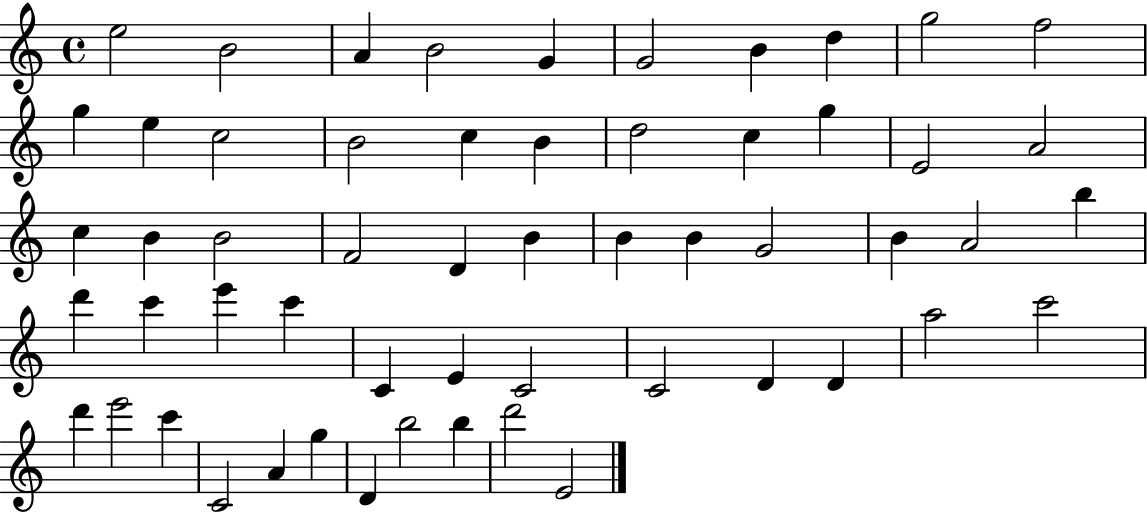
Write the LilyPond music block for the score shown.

{
  \clef treble
  \time 4/4
  \defaultTimeSignature
  \key c \major
  e''2 b'2 | a'4 b'2 g'4 | g'2 b'4 d''4 | g''2 f''2 | \break g''4 e''4 c''2 | b'2 c''4 b'4 | d''2 c''4 g''4 | e'2 a'2 | \break c''4 b'4 b'2 | f'2 d'4 b'4 | b'4 b'4 g'2 | b'4 a'2 b''4 | \break d'''4 c'''4 e'''4 c'''4 | c'4 e'4 c'2 | c'2 d'4 d'4 | a''2 c'''2 | \break d'''4 e'''2 c'''4 | c'2 a'4 g''4 | d'4 b''2 b''4 | d'''2 e'2 | \break \bar "|."
}